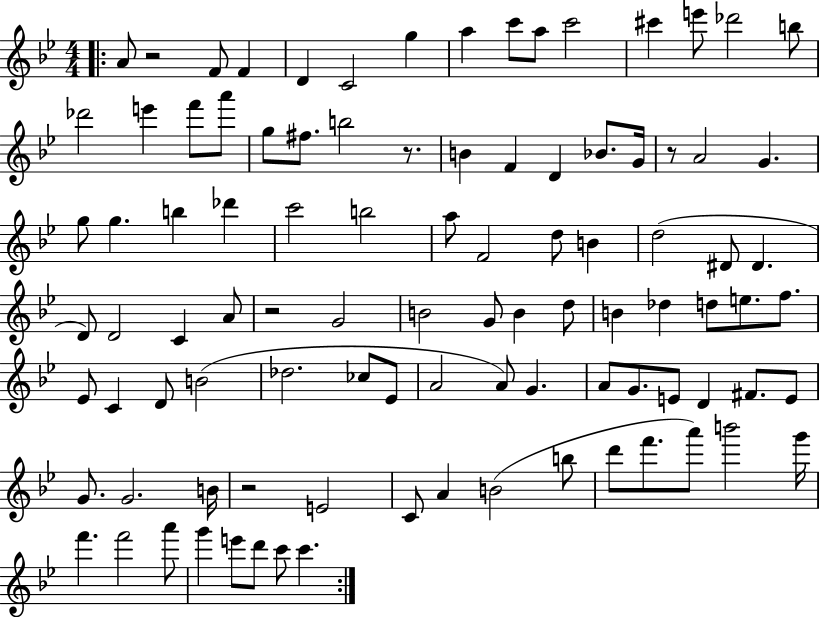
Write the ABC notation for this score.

X:1
T:
M:4/4
L:1/8
K:Bb
|: A z4 F F2 | D2 C4 g2 | a2 c' a c'4 | ^c'2 =e' _d'4 =b |
_d'4 =e'2 f' a' | g ^f3/2 =b4 z3/2 | =B2 F2 D2 _B3/2 G/2 | z A4 G3 |
g g3 =b2 _d'2 | c'4 =b4 | a F4 d =B2 | (d4 ^D ^D3 |
D) D4 C2 A | z4 G4 | =B4 G =B2 d | =B2 _d2 =d =e3/2 f3/2 |
E C2 D (=B4 | _d6 _c E | A4 A) G3 | A G3/2 =E D2 ^F3/2 =E |
G3/2 G6 =B/2 | z4 =E4 | C A2 (=B4 =b | d' f'3/2 a') =b'4 g'/2 |
f'3 f'4 a' | g'2 =e' d' c' c'3 :|